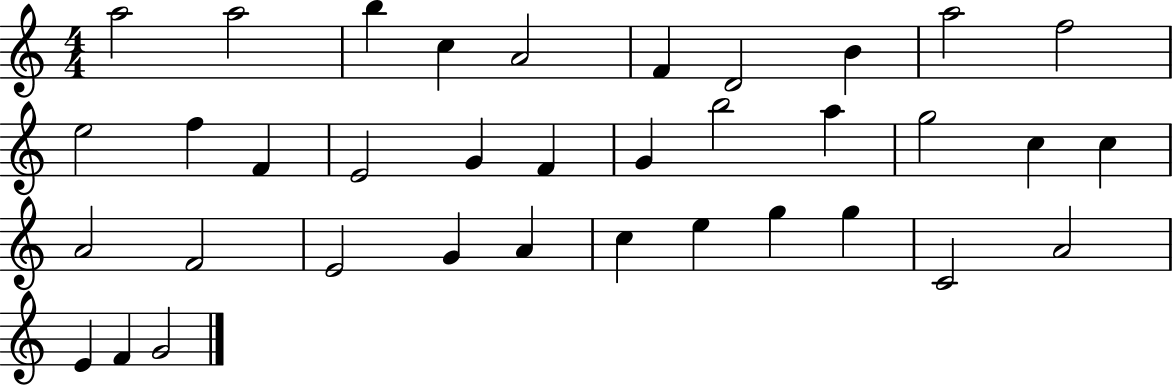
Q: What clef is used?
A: treble